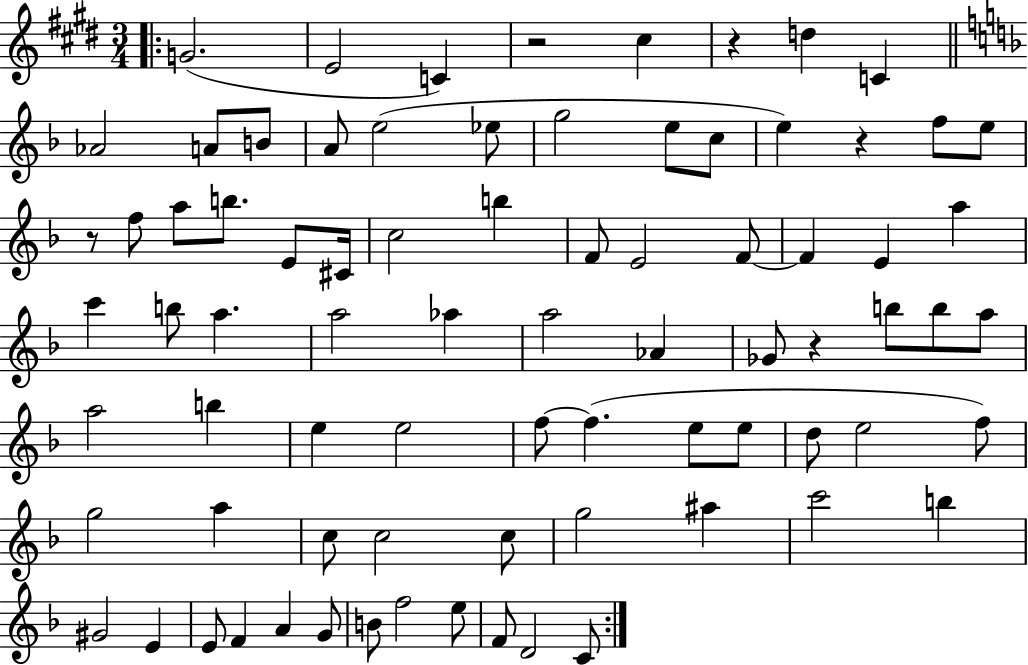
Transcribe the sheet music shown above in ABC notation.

X:1
T:
M:3/4
L:1/8
K:E
|: (=G6 | E4 =C2) | z4 c2 | z2 =d2 =C2 ||
K:F
_A4 =A =B | A (e4 _e | g4 e c | e2) z2 f e |
z f a =b3/2 E ^C/2 | c4 =b2 | F E4 F- | F2 E2 a2 |
c'2 =b a3 | a4 _a2 | a4 _A2 | _G z2 =b =b a |
a4 =b2 | e2 e4 | f- (f3 e e | d e4 f) |
g4 a2 | c c4 c | g4 ^a2 | c'4 =b2 |
^G4 E2 | E F2 A2 G | =B f4 e | F D4 C :|